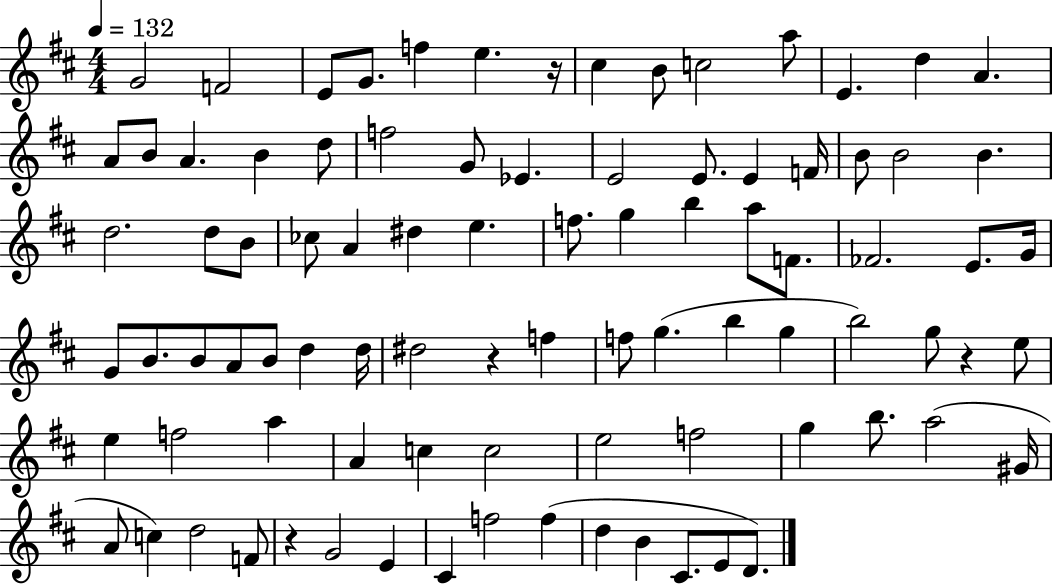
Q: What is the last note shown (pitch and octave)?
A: D4